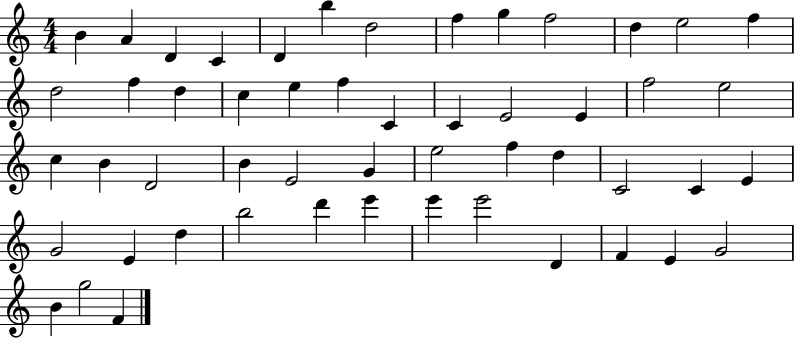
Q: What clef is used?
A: treble